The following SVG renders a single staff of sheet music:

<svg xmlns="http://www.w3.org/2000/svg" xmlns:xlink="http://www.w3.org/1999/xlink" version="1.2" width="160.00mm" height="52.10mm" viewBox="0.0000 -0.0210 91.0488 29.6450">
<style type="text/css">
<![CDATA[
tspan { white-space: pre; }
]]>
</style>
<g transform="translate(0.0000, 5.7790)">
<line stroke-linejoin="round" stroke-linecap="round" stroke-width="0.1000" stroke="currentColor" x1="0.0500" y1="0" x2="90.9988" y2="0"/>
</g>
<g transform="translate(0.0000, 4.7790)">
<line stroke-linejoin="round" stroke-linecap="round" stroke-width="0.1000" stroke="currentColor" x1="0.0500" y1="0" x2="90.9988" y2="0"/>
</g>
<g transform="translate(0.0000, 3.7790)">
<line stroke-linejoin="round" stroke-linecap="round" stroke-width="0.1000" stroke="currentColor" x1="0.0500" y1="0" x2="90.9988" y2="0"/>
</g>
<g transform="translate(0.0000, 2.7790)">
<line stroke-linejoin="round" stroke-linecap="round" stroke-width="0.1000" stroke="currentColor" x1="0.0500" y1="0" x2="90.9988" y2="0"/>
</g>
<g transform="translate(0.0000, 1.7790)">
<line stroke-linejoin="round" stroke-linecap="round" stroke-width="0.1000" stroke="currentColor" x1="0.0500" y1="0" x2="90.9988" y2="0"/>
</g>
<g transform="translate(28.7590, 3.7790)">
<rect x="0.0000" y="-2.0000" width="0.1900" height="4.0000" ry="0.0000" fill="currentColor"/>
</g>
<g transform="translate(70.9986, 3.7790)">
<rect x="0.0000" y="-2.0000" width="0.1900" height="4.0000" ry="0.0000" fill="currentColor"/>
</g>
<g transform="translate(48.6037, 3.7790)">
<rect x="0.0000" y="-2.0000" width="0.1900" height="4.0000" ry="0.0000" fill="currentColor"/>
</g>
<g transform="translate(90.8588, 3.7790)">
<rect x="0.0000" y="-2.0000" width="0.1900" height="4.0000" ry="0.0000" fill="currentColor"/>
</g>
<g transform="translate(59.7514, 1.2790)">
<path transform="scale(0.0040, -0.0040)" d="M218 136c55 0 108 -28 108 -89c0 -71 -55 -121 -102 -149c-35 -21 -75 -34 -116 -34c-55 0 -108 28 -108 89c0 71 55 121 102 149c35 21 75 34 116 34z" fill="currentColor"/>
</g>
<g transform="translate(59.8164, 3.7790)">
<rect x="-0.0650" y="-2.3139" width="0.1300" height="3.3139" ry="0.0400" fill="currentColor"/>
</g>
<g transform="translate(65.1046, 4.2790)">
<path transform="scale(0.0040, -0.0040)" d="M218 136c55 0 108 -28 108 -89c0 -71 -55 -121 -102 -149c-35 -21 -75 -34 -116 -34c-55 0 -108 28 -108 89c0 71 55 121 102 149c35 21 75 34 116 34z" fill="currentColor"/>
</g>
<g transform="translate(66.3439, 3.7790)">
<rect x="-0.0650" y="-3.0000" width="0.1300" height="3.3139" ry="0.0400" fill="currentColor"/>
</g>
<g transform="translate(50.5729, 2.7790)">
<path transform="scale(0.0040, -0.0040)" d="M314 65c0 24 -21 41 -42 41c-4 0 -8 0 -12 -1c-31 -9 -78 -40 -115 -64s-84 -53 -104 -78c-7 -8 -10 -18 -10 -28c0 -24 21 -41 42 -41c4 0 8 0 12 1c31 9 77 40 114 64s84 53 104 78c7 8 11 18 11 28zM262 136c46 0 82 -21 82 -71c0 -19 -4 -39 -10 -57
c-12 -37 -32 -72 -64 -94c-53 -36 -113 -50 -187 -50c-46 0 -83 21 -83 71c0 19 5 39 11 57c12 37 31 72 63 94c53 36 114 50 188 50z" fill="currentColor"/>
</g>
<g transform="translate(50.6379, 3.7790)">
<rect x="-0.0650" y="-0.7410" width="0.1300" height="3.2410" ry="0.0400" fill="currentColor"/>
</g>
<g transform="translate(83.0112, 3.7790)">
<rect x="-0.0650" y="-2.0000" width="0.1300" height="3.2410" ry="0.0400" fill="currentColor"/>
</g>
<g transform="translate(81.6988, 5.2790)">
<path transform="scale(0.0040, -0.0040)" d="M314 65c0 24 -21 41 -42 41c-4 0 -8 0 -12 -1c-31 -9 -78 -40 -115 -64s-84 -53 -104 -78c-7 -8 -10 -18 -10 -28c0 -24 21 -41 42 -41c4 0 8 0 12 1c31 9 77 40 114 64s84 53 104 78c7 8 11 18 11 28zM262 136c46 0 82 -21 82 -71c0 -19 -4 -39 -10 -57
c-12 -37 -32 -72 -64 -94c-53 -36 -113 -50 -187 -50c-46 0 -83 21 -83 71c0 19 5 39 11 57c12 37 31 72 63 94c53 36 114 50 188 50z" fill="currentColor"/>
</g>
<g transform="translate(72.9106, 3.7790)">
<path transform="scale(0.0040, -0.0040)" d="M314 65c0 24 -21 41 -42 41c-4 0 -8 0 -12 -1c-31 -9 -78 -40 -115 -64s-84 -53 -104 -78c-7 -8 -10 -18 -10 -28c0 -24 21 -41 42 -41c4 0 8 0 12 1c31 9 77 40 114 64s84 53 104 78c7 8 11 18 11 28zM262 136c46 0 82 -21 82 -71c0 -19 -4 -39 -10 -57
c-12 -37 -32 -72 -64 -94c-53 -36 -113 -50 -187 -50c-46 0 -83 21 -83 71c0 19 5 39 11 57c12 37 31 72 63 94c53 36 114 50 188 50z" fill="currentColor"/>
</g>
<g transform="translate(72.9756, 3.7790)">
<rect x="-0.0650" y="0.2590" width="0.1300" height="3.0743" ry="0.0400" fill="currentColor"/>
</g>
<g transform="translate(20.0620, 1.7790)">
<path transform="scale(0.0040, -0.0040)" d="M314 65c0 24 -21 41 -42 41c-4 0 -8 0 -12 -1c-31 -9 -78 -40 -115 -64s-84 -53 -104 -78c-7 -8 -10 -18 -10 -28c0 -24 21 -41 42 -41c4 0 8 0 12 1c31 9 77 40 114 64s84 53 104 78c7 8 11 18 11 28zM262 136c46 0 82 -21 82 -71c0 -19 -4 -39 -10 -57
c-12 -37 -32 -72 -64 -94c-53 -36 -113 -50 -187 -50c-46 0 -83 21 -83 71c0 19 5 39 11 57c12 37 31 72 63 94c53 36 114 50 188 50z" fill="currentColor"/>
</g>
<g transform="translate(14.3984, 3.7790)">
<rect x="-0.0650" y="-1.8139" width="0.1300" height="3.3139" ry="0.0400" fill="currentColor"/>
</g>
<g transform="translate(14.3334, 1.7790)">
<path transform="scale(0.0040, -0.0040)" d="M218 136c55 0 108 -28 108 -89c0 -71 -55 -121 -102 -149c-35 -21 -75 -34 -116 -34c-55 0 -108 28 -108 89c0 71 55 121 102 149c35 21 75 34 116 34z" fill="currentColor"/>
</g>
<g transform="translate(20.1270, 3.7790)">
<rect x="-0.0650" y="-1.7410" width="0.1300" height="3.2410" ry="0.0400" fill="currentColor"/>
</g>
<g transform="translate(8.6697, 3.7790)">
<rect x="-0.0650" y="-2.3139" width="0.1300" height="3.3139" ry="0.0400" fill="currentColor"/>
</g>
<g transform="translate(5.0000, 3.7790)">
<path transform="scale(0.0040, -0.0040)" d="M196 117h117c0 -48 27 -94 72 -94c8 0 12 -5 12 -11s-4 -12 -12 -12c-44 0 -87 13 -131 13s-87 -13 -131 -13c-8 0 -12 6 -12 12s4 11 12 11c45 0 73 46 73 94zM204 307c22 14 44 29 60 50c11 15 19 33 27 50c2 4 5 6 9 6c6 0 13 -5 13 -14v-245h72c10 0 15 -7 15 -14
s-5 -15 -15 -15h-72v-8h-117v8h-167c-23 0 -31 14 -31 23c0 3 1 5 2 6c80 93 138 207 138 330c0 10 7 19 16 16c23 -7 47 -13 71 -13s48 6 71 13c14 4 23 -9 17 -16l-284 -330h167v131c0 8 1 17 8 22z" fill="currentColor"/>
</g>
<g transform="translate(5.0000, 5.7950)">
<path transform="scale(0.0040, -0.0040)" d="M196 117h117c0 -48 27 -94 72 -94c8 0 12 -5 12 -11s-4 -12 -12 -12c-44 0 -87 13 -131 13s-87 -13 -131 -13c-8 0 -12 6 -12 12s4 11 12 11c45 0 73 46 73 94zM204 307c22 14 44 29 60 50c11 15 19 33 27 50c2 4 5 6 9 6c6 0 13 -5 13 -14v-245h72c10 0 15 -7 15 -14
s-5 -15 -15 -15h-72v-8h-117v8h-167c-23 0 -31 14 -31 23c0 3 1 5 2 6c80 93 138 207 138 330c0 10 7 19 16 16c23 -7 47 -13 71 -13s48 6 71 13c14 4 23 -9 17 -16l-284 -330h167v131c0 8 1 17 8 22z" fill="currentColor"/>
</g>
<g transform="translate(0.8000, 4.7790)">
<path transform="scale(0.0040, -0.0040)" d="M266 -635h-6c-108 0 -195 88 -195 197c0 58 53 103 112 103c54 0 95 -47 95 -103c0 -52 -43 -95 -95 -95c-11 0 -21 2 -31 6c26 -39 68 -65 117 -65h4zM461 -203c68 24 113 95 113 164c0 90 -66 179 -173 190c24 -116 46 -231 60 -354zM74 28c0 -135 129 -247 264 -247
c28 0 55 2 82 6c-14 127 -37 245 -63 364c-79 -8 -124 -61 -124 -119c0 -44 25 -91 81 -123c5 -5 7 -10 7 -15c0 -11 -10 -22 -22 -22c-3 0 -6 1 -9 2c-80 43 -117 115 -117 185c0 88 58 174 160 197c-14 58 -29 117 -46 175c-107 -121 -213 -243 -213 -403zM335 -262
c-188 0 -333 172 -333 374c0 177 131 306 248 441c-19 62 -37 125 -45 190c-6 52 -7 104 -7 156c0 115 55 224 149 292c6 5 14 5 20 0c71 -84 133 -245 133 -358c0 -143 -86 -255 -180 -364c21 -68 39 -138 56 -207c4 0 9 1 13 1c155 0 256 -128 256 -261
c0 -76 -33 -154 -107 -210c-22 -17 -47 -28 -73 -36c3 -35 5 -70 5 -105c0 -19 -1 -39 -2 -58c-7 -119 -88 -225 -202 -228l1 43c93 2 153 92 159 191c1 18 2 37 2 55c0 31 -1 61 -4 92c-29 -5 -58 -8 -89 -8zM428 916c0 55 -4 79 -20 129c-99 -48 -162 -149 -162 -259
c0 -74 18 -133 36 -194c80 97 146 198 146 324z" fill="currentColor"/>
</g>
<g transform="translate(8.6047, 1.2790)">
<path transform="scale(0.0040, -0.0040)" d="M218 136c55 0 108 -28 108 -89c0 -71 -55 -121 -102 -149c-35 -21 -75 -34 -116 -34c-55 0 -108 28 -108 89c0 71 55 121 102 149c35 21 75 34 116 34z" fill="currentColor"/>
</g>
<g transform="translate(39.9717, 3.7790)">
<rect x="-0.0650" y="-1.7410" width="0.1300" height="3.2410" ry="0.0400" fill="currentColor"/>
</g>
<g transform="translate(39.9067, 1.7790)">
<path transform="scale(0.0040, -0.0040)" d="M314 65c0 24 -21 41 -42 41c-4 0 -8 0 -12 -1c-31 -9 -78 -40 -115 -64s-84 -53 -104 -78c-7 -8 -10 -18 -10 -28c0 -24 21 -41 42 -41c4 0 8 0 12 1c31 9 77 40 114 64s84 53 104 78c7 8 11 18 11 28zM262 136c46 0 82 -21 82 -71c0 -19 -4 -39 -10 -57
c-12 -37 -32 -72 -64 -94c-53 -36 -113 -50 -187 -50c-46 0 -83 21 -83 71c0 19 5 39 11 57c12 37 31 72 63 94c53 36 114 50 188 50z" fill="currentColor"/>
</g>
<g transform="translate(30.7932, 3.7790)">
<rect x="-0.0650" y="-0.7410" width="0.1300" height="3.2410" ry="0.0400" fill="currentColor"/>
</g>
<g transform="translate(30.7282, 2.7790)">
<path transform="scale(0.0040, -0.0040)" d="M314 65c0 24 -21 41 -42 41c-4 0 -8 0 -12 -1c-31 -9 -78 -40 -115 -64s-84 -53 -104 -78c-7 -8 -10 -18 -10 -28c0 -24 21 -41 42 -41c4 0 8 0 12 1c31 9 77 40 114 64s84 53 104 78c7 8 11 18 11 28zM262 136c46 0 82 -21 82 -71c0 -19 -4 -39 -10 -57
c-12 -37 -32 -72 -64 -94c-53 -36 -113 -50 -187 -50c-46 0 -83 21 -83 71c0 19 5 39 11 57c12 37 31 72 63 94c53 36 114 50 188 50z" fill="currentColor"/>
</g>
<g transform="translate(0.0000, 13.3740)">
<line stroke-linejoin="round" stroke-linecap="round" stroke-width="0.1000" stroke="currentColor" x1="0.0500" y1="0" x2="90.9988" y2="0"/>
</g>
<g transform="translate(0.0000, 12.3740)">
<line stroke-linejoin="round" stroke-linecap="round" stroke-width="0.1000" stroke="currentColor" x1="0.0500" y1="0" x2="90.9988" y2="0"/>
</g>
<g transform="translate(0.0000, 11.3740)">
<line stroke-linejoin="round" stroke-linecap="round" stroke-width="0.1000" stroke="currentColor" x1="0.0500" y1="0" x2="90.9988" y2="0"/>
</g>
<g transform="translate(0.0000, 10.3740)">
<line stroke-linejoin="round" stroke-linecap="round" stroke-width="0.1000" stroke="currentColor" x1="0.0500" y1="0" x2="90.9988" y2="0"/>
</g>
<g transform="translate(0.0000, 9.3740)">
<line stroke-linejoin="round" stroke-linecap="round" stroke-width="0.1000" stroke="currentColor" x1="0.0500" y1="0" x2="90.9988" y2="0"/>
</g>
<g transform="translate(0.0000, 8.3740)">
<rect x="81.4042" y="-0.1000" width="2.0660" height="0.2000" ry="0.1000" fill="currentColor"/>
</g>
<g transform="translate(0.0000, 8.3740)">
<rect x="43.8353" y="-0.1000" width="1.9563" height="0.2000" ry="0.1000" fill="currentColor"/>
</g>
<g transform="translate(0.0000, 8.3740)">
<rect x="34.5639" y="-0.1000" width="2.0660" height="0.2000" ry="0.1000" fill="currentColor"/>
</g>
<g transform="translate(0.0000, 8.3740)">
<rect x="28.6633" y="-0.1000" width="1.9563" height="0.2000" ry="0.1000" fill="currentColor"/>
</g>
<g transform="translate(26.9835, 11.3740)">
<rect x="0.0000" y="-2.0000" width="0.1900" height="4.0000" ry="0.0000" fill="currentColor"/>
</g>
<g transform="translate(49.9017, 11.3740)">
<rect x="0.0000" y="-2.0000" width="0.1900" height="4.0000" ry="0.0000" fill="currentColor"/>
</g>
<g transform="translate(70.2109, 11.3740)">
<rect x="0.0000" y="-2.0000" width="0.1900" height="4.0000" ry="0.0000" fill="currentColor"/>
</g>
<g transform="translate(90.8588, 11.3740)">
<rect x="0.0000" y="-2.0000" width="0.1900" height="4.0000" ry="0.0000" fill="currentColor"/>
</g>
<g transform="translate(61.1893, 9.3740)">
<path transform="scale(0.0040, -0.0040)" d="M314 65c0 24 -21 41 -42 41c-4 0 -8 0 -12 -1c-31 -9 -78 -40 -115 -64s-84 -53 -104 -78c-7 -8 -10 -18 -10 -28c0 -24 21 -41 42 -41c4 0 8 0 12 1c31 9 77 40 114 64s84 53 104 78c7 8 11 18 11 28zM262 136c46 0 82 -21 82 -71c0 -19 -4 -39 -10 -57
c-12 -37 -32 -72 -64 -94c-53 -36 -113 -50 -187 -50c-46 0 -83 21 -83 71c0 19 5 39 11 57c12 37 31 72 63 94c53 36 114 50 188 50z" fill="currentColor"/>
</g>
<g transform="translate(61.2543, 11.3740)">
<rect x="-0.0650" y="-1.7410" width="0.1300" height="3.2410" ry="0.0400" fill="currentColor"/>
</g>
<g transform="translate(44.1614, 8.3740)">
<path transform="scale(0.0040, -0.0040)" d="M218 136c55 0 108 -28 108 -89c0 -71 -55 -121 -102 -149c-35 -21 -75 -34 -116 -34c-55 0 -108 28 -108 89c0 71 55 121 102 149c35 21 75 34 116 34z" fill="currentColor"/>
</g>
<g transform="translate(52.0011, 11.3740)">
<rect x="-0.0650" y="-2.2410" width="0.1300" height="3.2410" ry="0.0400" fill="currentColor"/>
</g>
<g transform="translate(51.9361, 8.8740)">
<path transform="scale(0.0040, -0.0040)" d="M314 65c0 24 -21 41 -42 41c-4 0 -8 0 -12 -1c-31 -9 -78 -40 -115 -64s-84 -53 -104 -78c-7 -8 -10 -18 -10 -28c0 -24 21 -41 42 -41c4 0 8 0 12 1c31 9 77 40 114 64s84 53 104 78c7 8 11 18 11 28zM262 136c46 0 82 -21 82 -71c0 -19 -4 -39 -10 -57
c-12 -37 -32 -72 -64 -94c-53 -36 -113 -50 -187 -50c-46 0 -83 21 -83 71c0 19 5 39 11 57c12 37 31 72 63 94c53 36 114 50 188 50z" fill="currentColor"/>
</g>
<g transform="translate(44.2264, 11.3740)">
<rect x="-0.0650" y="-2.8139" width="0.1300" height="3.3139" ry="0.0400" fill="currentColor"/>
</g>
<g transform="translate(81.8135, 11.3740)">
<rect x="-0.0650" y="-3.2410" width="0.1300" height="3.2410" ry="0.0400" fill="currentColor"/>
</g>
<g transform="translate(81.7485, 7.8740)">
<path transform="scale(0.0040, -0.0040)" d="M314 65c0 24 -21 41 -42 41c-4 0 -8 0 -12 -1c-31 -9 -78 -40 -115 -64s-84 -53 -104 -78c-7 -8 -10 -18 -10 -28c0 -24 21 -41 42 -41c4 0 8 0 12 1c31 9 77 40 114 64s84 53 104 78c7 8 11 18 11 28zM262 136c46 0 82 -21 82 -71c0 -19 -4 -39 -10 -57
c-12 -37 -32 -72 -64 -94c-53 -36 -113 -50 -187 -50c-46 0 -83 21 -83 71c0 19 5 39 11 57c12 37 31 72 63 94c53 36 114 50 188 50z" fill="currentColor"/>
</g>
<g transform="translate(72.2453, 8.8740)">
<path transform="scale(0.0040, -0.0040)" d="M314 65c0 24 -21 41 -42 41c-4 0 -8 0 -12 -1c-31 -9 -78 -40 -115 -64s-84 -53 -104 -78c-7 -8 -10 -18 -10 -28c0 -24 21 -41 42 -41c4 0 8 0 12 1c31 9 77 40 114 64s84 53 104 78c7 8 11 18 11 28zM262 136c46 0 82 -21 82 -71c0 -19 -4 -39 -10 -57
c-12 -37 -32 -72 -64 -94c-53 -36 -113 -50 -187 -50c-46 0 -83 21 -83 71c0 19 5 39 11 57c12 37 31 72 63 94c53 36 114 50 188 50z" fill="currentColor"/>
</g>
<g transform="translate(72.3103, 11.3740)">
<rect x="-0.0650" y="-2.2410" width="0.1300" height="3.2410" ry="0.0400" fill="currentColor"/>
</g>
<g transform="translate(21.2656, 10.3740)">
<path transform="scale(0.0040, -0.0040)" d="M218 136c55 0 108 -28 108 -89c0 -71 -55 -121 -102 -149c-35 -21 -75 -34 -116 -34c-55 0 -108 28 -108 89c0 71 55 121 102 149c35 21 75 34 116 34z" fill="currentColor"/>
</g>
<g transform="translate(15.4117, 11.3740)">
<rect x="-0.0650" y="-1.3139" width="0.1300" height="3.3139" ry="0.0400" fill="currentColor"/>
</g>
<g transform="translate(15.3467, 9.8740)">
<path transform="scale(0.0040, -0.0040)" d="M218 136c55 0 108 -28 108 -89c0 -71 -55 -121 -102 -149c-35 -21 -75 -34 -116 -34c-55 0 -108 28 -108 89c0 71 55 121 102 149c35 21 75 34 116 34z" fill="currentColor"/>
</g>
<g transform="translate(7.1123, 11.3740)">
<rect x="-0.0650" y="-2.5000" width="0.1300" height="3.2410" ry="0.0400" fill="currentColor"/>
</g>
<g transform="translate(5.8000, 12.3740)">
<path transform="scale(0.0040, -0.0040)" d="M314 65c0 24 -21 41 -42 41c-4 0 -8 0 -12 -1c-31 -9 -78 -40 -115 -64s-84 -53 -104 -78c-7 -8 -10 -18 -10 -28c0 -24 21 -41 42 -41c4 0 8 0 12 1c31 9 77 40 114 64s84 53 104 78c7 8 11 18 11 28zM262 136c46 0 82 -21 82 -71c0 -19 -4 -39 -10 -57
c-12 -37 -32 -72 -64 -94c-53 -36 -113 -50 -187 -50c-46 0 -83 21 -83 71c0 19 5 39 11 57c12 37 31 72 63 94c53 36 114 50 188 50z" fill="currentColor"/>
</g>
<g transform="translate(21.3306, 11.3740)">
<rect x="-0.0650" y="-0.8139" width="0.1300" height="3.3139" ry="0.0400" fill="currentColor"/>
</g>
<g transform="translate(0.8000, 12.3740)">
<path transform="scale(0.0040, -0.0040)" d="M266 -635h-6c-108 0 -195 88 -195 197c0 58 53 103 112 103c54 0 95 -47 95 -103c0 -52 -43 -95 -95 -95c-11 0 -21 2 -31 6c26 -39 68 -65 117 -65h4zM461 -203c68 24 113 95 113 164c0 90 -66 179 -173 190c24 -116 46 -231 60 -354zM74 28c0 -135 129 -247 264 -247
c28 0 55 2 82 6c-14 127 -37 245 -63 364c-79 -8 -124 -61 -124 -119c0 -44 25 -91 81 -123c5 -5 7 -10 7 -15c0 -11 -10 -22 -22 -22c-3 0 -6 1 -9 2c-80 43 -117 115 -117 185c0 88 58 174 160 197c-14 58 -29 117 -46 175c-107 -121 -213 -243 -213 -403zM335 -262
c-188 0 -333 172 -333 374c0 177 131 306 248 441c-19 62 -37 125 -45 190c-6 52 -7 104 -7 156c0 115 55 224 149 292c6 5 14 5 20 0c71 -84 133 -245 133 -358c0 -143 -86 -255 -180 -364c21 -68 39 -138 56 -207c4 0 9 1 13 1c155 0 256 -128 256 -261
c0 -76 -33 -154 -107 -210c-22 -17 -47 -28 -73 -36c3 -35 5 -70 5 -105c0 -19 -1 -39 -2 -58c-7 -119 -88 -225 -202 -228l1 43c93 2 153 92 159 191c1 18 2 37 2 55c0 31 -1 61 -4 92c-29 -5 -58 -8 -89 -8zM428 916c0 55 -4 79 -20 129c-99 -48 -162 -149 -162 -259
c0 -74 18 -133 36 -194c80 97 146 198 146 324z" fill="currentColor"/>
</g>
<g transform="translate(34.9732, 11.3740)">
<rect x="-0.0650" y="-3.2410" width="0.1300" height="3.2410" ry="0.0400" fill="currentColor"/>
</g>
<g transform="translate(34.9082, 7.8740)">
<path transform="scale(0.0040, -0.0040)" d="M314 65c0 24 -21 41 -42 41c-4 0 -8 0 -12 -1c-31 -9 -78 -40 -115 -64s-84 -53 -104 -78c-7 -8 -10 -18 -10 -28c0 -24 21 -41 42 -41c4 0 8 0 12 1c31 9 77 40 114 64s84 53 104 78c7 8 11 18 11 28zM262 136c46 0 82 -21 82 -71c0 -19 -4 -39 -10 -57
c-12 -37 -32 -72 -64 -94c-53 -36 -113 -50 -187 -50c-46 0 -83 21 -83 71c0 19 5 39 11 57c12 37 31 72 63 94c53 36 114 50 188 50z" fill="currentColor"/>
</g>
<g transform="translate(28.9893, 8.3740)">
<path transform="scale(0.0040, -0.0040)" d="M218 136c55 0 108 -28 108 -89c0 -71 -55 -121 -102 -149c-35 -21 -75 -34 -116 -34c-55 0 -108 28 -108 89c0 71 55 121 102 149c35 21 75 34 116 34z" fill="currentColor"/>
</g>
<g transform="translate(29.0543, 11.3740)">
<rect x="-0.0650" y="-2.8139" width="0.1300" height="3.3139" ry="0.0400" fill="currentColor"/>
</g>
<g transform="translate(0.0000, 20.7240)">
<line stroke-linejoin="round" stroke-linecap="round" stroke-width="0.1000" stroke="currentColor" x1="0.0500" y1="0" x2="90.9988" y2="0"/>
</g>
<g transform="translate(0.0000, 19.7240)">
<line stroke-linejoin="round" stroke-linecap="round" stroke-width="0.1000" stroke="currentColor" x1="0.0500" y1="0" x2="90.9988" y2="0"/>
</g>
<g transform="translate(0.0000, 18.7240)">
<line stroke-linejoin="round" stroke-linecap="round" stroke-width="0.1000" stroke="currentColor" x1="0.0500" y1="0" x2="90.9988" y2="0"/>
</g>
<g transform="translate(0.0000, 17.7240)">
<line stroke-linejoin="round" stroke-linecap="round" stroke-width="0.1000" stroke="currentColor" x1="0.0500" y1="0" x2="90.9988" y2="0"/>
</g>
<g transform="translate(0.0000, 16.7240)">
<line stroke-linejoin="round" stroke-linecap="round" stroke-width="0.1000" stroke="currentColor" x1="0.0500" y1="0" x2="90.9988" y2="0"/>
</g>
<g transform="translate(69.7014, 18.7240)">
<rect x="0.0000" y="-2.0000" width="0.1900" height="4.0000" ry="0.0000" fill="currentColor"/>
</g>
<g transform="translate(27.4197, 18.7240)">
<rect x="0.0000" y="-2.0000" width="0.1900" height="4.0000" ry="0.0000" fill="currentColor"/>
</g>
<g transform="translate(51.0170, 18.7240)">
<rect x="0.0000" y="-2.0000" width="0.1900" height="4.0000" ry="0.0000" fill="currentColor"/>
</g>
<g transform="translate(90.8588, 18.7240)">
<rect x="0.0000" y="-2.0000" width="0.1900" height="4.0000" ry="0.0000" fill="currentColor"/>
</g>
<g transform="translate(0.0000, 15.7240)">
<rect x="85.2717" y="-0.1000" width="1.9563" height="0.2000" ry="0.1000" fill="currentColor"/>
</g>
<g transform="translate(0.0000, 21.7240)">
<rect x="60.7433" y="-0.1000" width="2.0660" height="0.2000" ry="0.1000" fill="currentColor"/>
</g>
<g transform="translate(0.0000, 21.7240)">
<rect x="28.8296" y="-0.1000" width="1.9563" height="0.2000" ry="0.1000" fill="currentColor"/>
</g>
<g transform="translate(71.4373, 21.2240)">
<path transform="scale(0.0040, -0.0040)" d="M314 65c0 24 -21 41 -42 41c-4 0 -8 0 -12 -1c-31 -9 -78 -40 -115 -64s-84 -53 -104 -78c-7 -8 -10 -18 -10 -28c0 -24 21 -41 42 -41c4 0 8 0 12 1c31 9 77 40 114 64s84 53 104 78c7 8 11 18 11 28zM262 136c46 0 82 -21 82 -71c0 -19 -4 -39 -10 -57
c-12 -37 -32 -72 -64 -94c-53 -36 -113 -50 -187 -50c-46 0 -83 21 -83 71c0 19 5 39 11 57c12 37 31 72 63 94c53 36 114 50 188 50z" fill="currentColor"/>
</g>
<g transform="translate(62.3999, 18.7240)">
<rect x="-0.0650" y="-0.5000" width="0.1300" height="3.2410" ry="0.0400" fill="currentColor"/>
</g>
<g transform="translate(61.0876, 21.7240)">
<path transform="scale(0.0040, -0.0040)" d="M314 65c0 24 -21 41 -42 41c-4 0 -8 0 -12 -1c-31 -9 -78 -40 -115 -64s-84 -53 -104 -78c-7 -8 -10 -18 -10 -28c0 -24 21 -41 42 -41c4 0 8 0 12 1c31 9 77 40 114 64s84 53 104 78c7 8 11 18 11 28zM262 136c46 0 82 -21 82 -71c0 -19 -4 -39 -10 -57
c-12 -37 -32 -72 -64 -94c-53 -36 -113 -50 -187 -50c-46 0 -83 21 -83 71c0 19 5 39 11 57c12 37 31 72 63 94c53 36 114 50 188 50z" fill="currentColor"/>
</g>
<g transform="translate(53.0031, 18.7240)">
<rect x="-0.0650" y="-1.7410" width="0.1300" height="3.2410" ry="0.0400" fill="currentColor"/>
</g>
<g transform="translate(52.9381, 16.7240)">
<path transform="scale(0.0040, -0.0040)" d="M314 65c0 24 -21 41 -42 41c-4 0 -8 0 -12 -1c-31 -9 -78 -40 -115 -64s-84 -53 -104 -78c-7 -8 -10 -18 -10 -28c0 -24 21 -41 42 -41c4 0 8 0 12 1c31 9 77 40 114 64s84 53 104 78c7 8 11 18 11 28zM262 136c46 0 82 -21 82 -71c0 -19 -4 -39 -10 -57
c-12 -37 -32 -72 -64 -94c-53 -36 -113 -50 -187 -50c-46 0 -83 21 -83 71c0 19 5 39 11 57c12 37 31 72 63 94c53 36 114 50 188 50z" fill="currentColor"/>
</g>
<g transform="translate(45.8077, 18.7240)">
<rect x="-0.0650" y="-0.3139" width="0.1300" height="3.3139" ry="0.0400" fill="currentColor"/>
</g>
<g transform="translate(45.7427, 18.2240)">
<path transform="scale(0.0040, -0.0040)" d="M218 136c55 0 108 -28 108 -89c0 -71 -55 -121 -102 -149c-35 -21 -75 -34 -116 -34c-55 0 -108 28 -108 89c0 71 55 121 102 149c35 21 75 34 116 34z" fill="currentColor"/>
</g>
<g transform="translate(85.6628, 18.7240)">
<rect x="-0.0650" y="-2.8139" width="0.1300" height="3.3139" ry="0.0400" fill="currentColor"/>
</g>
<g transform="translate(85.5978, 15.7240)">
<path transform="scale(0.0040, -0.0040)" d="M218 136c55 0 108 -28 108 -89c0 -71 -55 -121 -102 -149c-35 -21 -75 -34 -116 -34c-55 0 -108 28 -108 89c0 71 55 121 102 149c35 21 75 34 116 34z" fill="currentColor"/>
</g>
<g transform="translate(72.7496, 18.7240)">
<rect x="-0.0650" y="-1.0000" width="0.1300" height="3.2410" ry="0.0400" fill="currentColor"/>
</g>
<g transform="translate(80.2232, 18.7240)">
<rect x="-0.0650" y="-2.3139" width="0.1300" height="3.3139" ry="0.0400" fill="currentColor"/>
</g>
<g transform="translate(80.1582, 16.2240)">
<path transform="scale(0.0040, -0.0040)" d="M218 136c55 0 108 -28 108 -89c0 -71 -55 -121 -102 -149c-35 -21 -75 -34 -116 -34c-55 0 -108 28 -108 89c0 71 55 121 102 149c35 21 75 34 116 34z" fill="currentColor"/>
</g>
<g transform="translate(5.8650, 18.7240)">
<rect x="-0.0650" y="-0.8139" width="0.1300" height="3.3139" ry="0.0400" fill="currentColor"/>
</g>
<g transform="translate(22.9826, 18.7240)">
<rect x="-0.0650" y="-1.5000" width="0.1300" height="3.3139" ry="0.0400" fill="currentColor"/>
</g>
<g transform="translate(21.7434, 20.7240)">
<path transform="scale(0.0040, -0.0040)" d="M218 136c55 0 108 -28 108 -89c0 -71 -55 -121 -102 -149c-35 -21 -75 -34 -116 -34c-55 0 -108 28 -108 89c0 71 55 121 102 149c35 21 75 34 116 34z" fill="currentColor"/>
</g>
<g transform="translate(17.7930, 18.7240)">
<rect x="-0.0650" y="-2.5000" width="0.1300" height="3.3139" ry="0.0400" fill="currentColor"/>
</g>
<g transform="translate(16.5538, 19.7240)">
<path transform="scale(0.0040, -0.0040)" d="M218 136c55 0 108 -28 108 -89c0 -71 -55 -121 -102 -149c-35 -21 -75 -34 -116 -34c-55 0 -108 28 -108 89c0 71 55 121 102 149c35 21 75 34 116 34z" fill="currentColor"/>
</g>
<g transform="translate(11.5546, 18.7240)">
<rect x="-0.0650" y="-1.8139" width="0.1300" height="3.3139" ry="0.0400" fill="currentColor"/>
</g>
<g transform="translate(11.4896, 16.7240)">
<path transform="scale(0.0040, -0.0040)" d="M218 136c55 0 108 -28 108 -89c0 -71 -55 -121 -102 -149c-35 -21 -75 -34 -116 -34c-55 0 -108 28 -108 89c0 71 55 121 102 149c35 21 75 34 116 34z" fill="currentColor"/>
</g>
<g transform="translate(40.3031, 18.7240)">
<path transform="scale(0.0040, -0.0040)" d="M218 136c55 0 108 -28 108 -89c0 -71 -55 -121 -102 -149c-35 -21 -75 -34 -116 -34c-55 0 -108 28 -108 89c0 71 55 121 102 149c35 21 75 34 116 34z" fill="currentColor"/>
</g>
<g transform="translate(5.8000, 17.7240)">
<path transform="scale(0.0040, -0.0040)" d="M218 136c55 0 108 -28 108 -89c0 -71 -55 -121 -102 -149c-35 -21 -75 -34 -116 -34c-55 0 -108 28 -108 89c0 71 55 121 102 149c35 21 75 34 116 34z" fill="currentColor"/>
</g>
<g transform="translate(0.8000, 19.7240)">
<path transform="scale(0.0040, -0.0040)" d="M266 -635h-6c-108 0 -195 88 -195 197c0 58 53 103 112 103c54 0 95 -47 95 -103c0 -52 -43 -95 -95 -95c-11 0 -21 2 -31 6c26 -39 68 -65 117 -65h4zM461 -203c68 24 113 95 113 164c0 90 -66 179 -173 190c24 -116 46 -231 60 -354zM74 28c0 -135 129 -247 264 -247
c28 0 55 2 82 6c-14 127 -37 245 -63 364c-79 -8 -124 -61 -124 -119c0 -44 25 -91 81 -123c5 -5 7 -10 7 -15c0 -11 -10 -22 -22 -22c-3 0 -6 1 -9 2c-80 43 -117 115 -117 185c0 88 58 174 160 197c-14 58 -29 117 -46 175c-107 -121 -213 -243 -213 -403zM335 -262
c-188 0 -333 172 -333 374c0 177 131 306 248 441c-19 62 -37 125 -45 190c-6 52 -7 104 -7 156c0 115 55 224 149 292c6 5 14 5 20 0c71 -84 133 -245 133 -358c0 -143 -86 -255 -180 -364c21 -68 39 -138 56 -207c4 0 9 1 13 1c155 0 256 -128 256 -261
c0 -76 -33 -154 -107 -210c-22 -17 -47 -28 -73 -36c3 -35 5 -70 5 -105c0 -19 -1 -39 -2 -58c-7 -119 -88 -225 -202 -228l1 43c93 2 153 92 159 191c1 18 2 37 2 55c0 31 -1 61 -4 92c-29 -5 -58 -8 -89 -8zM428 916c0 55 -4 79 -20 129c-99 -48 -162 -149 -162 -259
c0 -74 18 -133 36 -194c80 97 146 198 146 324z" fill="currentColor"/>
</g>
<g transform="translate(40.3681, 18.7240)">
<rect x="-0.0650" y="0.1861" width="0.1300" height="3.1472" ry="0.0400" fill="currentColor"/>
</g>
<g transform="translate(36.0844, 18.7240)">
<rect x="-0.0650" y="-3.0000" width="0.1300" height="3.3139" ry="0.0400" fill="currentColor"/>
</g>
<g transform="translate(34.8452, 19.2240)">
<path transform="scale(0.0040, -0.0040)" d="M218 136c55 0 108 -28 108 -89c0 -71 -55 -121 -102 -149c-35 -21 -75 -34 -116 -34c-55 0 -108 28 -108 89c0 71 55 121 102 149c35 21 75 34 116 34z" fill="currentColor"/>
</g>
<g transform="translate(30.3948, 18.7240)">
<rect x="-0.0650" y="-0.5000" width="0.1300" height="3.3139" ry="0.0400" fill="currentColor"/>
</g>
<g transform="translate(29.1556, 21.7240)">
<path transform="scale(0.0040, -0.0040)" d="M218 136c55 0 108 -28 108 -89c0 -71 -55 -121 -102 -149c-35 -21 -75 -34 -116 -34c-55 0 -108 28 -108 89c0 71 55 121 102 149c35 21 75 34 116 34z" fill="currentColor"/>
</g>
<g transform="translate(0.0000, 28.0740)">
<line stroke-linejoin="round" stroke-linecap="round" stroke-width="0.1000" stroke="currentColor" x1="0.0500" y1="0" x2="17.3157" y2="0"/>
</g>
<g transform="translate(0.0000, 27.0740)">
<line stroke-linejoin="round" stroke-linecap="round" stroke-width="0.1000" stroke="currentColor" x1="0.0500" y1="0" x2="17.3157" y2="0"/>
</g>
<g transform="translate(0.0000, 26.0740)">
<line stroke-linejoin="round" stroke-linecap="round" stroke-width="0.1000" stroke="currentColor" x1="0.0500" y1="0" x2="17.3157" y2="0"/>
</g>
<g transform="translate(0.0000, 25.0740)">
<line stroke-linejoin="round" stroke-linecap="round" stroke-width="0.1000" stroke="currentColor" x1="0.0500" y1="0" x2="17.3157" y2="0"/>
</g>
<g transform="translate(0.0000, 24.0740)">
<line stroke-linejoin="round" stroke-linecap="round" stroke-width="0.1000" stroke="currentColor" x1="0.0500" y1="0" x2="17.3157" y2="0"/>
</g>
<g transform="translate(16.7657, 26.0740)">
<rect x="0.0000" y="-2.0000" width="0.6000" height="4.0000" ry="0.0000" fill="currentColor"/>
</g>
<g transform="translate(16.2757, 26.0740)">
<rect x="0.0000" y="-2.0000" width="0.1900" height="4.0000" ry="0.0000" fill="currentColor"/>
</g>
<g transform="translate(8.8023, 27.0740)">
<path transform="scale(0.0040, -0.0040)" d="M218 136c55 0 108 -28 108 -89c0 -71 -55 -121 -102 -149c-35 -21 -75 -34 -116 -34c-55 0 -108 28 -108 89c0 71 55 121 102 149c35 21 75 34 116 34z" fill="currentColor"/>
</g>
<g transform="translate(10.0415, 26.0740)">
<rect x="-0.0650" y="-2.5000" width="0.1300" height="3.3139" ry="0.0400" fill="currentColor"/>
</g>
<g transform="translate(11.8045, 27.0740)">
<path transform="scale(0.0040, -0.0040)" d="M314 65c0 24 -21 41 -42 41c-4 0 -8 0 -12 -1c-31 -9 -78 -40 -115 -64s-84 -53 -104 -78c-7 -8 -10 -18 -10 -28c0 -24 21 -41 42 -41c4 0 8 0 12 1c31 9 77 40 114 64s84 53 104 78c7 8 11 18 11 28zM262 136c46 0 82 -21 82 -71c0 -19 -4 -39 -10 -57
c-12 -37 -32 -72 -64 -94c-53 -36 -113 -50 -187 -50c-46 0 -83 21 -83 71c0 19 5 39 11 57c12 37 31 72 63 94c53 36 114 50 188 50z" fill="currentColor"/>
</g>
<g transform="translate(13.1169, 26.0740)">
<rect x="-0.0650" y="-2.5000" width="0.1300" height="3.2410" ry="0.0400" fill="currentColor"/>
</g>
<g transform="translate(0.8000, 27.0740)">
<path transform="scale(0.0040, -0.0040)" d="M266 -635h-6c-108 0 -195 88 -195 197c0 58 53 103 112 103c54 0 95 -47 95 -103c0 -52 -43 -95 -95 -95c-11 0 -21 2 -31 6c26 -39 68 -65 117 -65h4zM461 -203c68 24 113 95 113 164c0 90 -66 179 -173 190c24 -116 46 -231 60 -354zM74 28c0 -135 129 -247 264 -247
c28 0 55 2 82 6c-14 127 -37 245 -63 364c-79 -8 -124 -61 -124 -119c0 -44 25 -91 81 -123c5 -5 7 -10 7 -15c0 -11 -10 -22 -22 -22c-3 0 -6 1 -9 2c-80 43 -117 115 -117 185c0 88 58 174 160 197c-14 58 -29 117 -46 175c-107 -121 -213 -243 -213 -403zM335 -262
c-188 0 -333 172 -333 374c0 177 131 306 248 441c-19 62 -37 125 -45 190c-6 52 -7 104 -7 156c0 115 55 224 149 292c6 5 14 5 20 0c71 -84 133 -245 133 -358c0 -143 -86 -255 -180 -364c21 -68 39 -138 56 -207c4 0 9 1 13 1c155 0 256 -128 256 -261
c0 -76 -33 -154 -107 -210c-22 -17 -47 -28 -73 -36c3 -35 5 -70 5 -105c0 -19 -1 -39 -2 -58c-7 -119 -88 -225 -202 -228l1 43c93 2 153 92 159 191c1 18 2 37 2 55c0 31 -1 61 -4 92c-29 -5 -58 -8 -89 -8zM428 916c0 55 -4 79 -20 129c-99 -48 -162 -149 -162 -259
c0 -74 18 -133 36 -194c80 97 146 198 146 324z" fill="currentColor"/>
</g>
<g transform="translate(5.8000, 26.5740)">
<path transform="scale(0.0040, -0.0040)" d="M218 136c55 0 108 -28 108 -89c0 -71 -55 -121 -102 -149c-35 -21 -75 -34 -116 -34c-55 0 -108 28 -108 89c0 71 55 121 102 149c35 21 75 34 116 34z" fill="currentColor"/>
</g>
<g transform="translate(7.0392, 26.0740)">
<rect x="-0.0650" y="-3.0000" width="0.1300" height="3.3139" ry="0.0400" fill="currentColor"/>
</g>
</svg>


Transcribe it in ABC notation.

X:1
T:
M:4/4
L:1/8
K:C
g2 f2 f4 | d4 f4 | d4 g2 A2 | B4 F4 |
G4 e2 d2 | a2 b4 a2 | g4 f4 | g4 b4 |
d2 f2 G2 E2 | C2 A2 B2 c2 | f4 C4 | D4 g2 a2 |
A2 G2 G4 |]